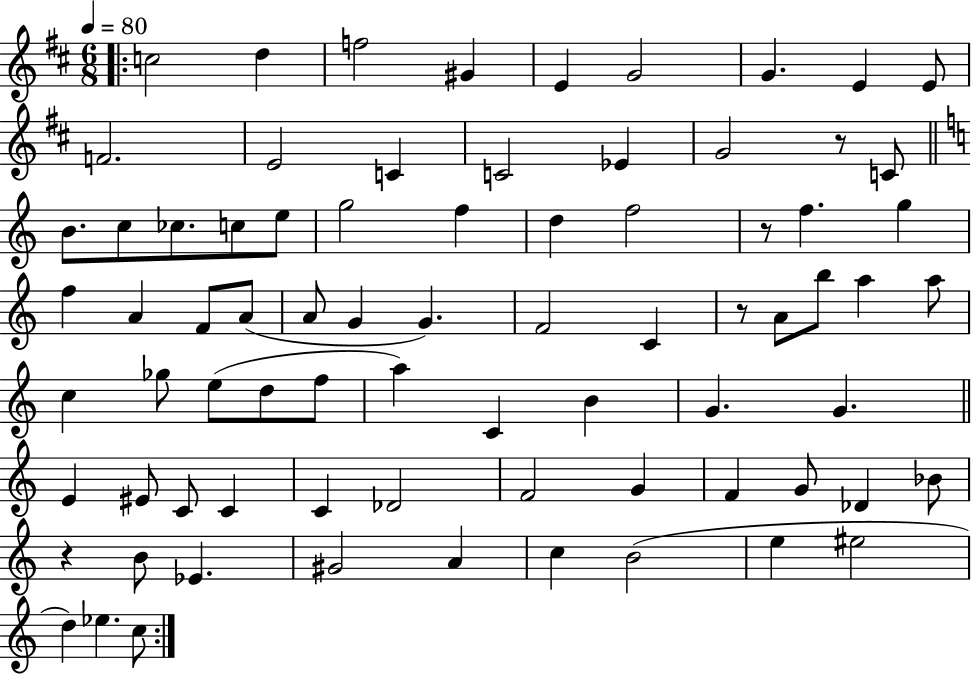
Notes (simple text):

C5/h D5/q F5/h G#4/q E4/q G4/h G4/q. E4/q E4/e F4/h. E4/h C4/q C4/h Eb4/q G4/h R/e C4/e B4/e. C5/e Cb5/e. C5/e E5/e G5/h F5/q D5/q F5/h R/e F5/q. G5/q F5/q A4/q F4/e A4/e A4/e G4/q G4/q. F4/h C4/q R/e A4/e B5/e A5/q A5/e C5/q Gb5/e E5/e D5/e F5/e A5/q C4/q B4/q G4/q. G4/q. E4/q E#4/e C4/e C4/q C4/q Db4/h F4/h G4/q F4/q G4/e Db4/q Bb4/e R/q B4/e Eb4/q. G#4/h A4/q C5/q B4/h E5/q E#5/h D5/q Eb5/q. C5/e